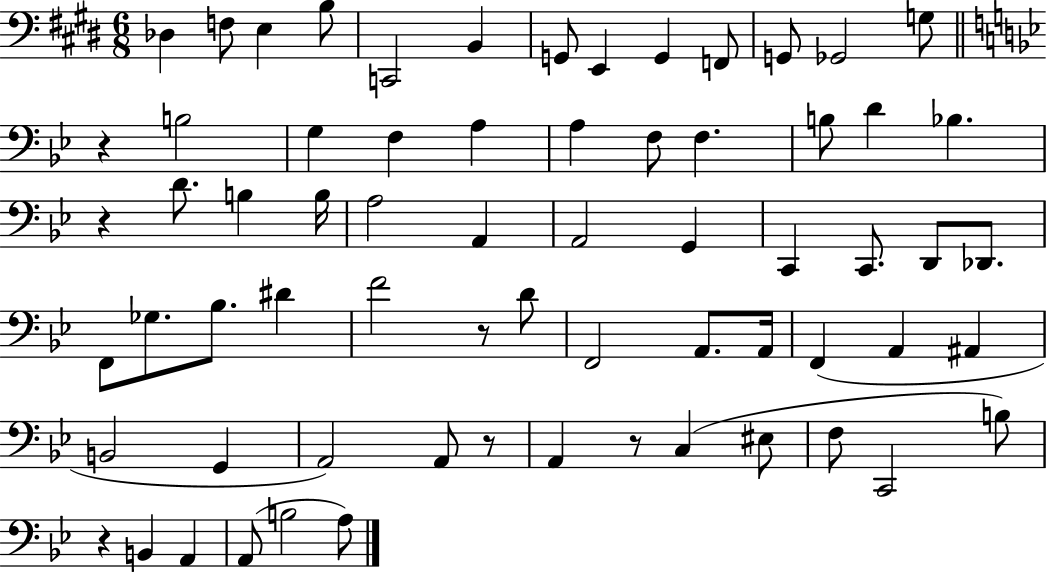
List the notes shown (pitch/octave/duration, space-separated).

Db3/q F3/e E3/q B3/e C2/h B2/q G2/e E2/q G2/q F2/e G2/e Gb2/h G3/e R/q B3/h G3/q F3/q A3/q A3/q F3/e F3/q. B3/e D4/q Bb3/q. R/q D4/e. B3/q B3/s A3/h A2/q A2/h G2/q C2/q C2/e. D2/e Db2/e. F2/e Gb3/e. Bb3/e. D#4/q F4/h R/e D4/e F2/h A2/e. A2/s F2/q A2/q A#2/q B2/h G2/q A2/h A2/e R/e A2/q R/e C3/q E#3/e F3/e C2/h B3/e R/q B2/q A2/q A2/e B3/h A3/e